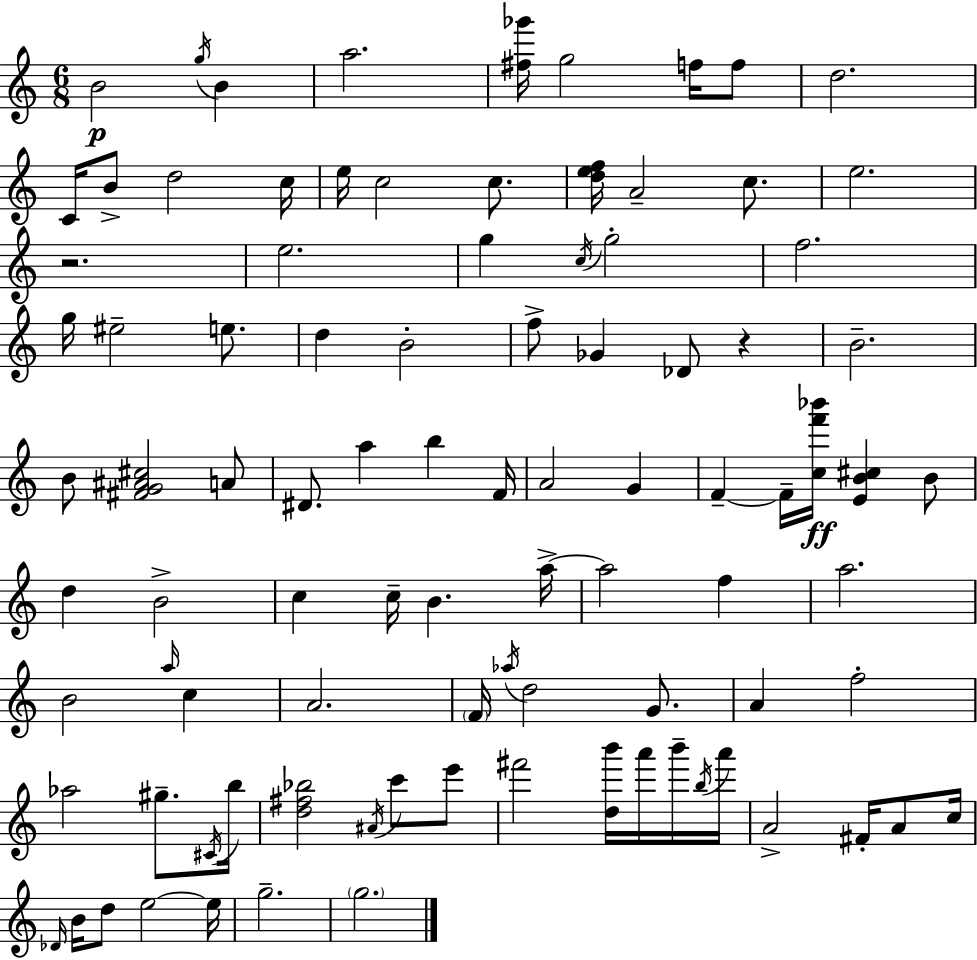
B4/h {G5/s} B4/q A5/h. [F#5,Gb6]/s G5/h F5/s F5/e D5/h. C4/s B4/e D5/h C5/s E5/s C5/h C5/e. [D5,E5,F5]/s A4/h C5/e. E5/h. R/h. E5/h. G5/q {C5/s} G5/h F5/h. G5/s E#5/h E5/e. D5/q B4/h F5/e Gb4/q Db4/e R/q B4/h. B4/e [F#4,G4,A#4,C#5]/h A4/e D#4/e. A5/q B5/q F4/s A4/h G4/q F4/q F4/s [C5,F6,Bb6]/s [E4,B4,C#5]/q B4/e D5/q B4/h C5/q C5/s B4/q. A5/s A5/h F5/q A5/h. B4/h {A5/s} C5/q A4/h. F4/s {Ab5/s} D5/h G4/e. A4/q F5/h Ab5/h G#5/e. {C#4/s} B5/s [D5,F#5,Bb5]/h {A#4/s} C6/e E6/e F#6/h [D5,B6]/s A6/s B6/s {B5/s} A6/s A4/h F#4/s A4/e C5/s {Db4/s} B4/s D5/e E5/h E5/s G5/h. G5/h.